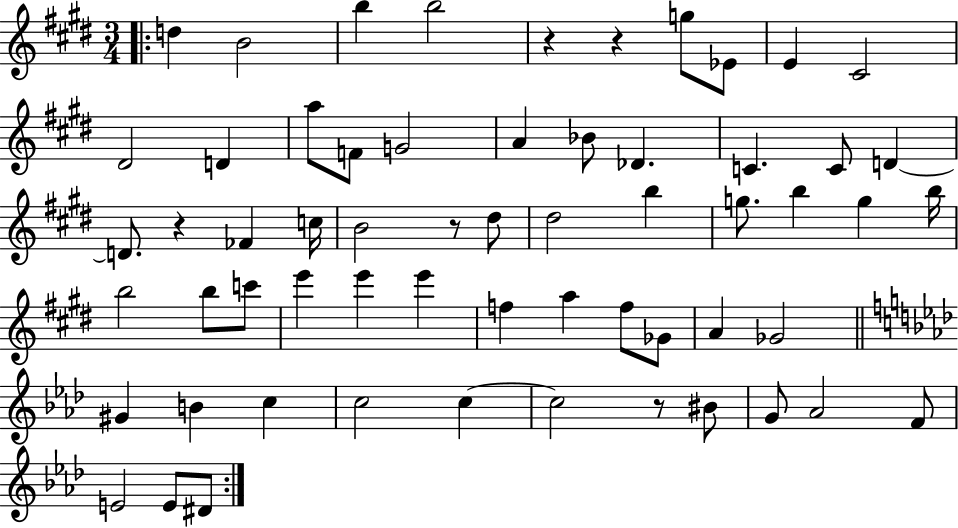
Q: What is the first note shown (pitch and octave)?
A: D5